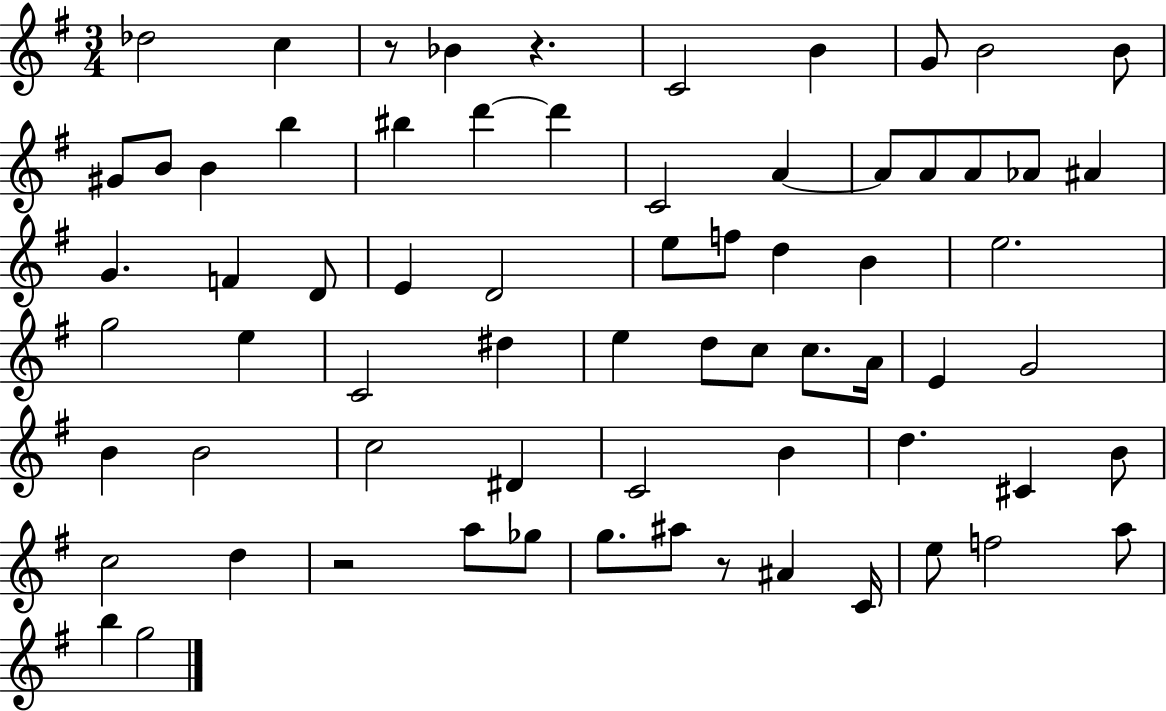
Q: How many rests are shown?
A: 4